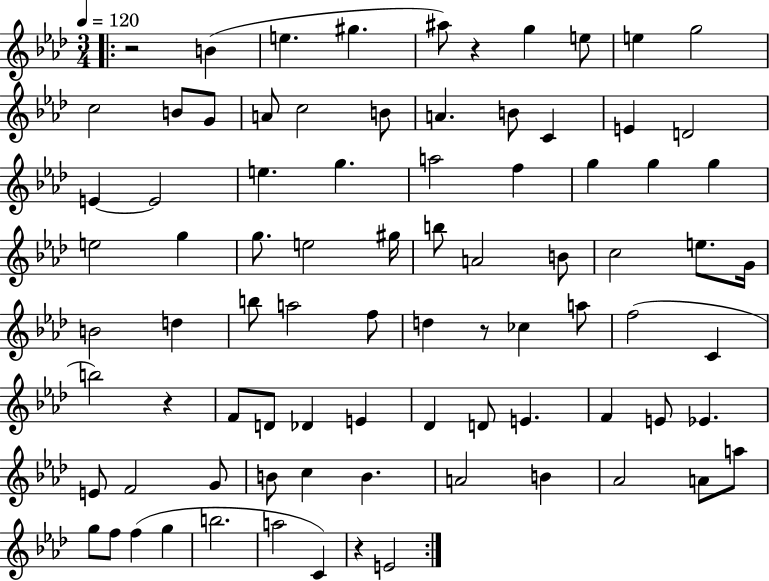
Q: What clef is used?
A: treble